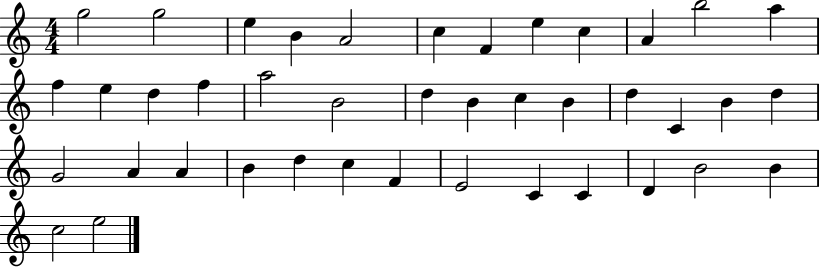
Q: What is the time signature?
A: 4/4